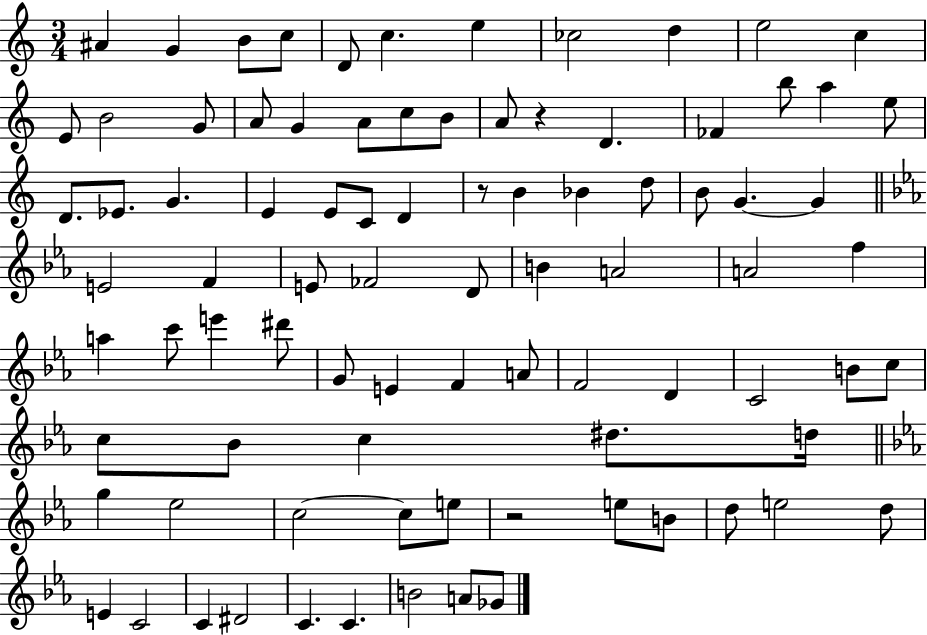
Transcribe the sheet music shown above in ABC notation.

X:1
T:
M:3/4
L:1/8
K:C
^A2 G2 B c | D c3 e2 | _c4 d2 | e4 c2 |
E B4 G | A G2 A c B | A z2 D3 | _F2 b a2 e |
D3/2 _E3/2 G3 | E2 E C D2 | z B2 _B2 d | B G3- G2 ||
K:Cm
=E4 F2 | =E _F4 D | =B2 =A4 | =A4 f2 |
=a2 c' =e'2 ^d' | G =E2 F2 =A | F4 D2 | C4 =B c |
c B c2 ^d3/2 =d/2 ||
K:Eb
g2 e4 | c4- c =e | z4 =e =B | d =e4 d |
=E2 C4 | C2 ^D4 | C3 C3 | =B4 =A _G |]